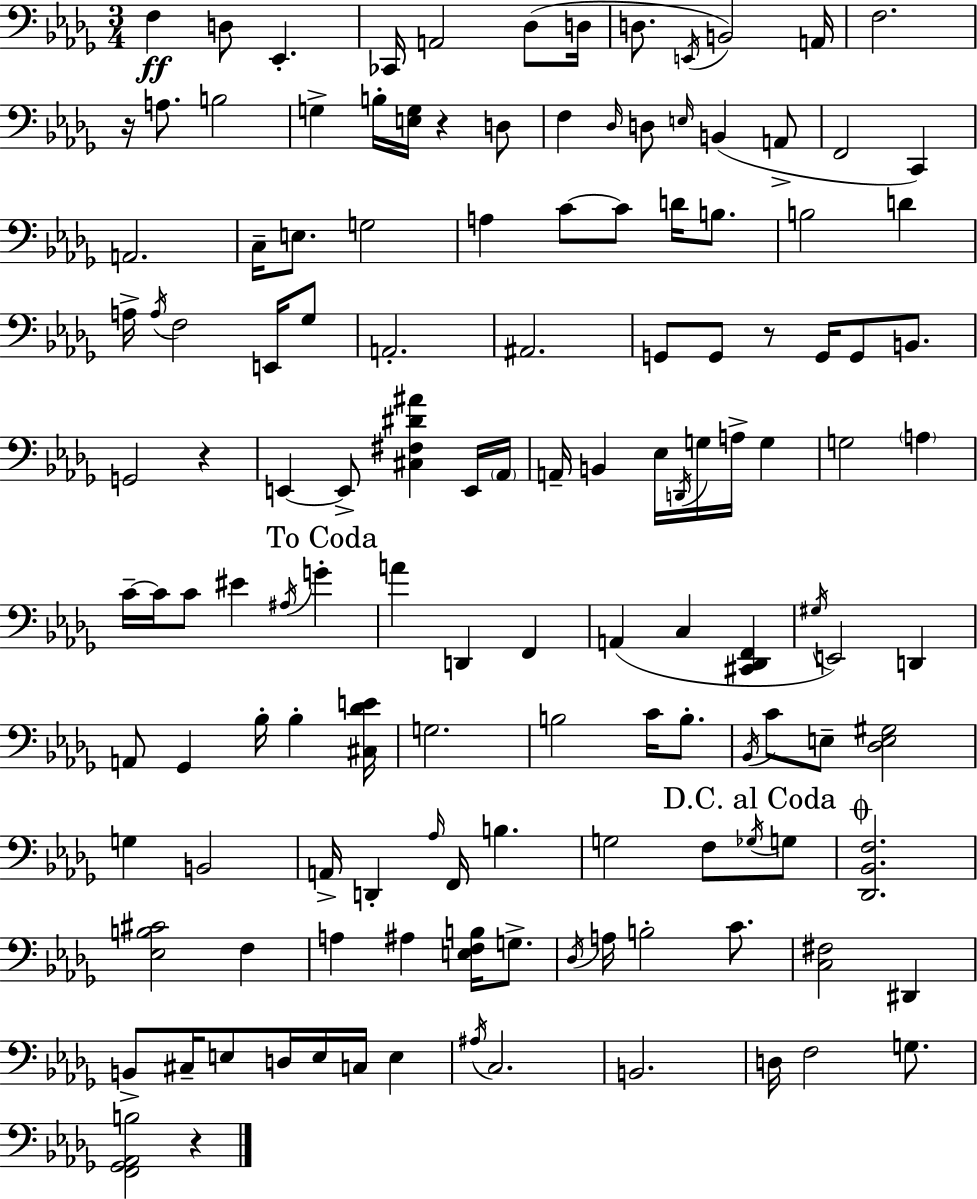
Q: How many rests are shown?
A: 5